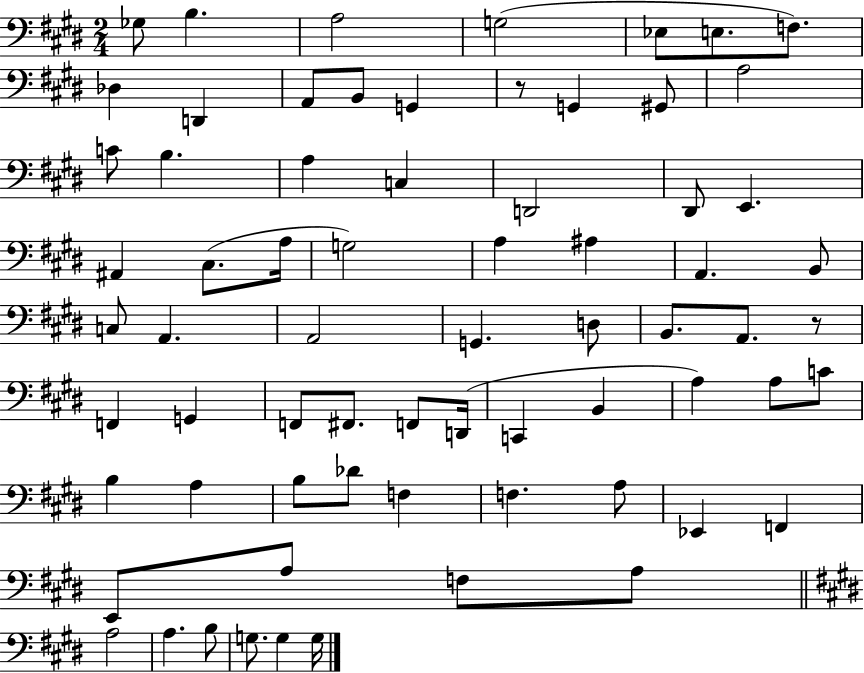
X:1
T:
M:2/4
L:1/8
K:E clef=bass
_G, B,3 | A,4 | (=G,4 | _E, =E,3/2 =F,3/2) |
_D,2 =D,,2 | A,, B,, =G,,2 | z =G,,2 ^G,, | A,4 |
=C B,3 | A,2 =C,2 | =D,,4 | D,, E,,3 |
^A,,2 (C,3/2 =A,/2 | =G,4) | A,2 ^A,2 | A,,3 B,, |
=C, A,,3 | A,,4 | =G,,3 =D, | B,,3/2 A,,3/2 z |
=F,,2 =G,,2 | =F,, ^F,,3/2 =F,, (=D,,/2 | =C,,2 B,,2 | A,2) A, =C |
B,2 A,2 | B, _D =F,2 | =F,3 A, | _E,,2 =F,,2 |
E,, A, =F, A, ||
K:E clef=bass
A,4 | A,3 B, | =G,3/2 =G,2 =G,/2 |]